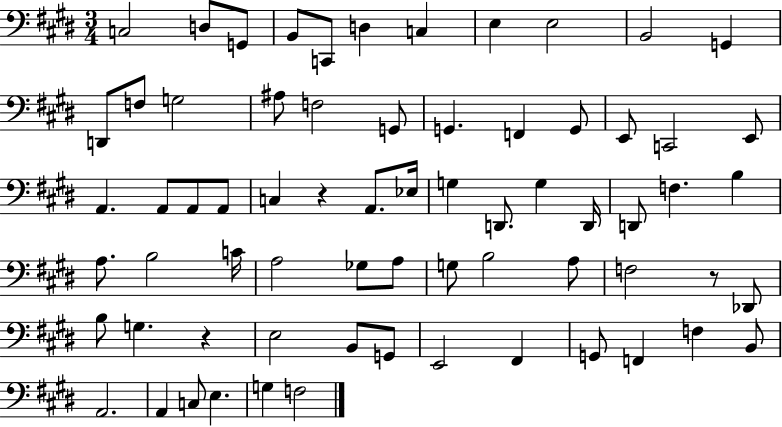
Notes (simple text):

C3/h D3/e G2/e B2/e C2/e D3/q C3/q E3/q E3/h B2/h G2/q D2/e F3/e G3/h A#3/e F3/h G2/e G2/q. F2/q G2/e E2/e C2/h E2/e A2/q. A2/e A2/e A2/e C3/q R/q A2/e. Eb3/s G3/q D2/e. G3/q D2/s D2/e F3/q. B3/q A3/e. B3/h C4/s A3/h Gb3/e A3/e G3/e B3/h A3/e F3/h R/e Db2/e B3/e G3/q. R/q E3/h B2/e G2/e E2/h F#2/q G2/e F2/q F3/q B2/e A2/h. A2/q C3/e E3/q. G3/q F3/h